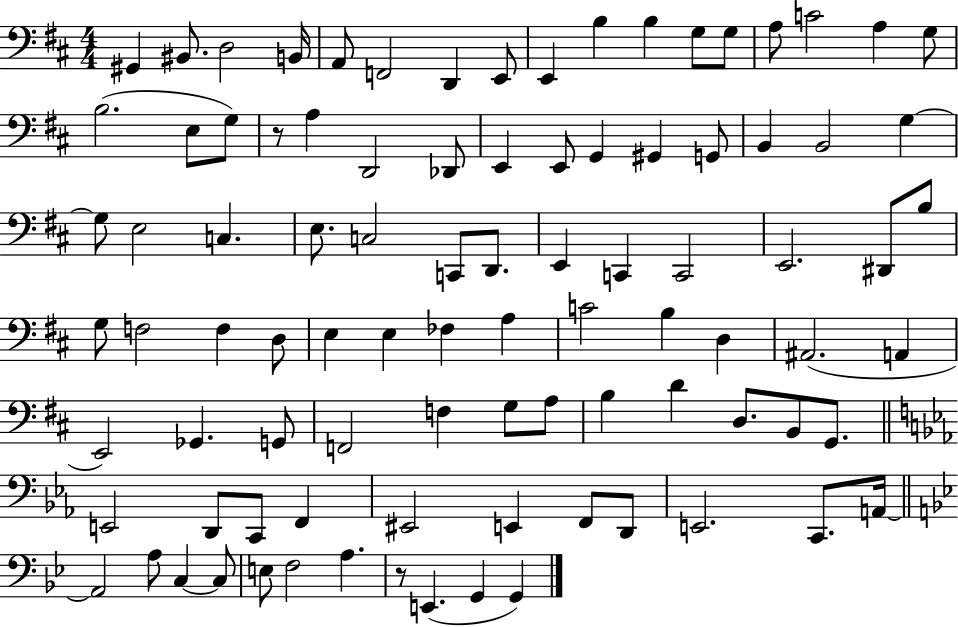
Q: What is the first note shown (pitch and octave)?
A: G#2